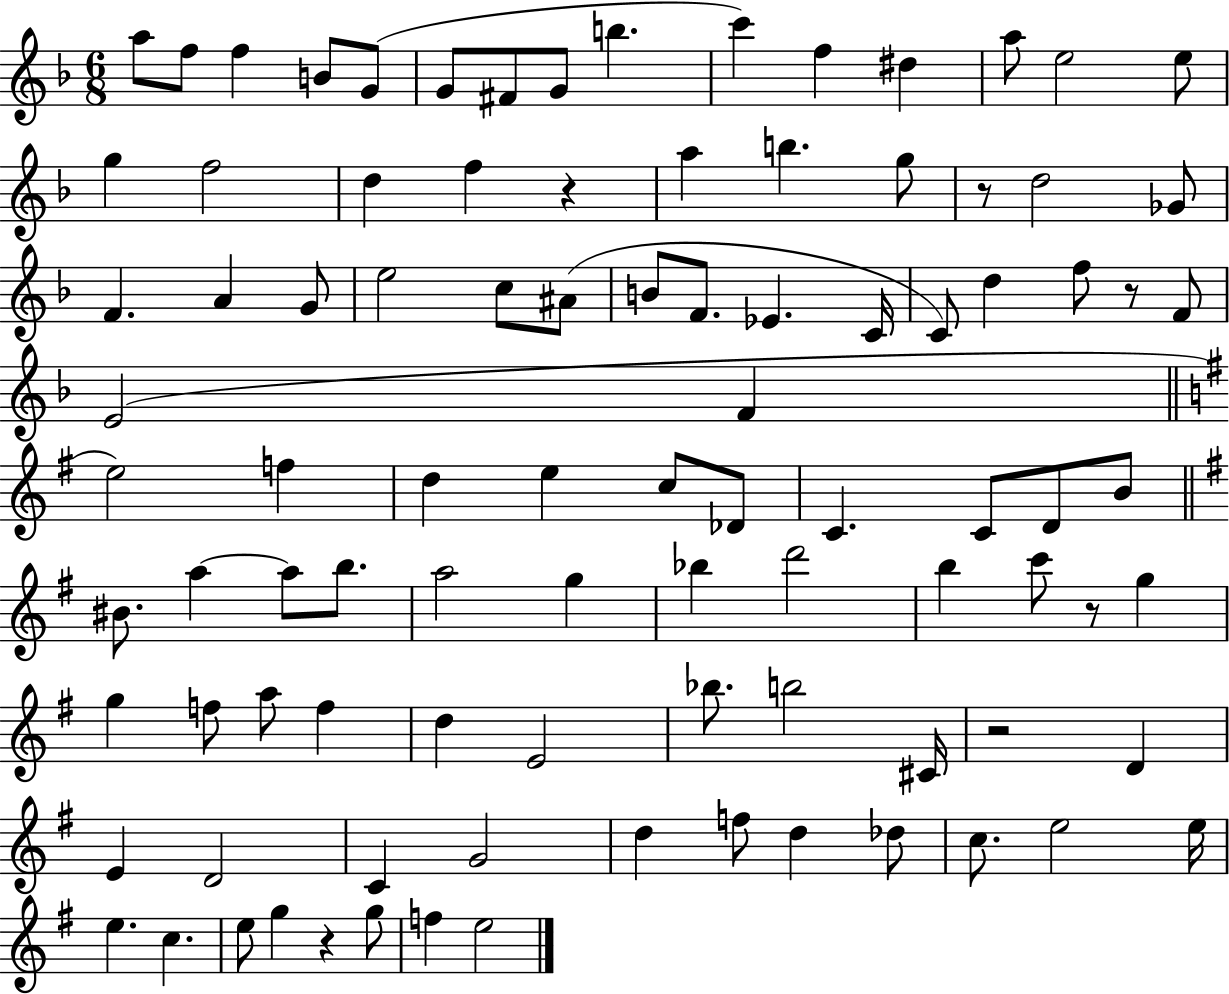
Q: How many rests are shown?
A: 6